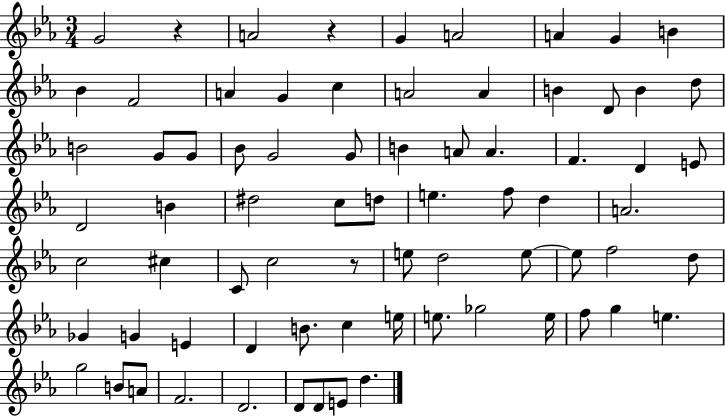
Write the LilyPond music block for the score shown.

{
  \clef treble
  \numericTimeSignature
  \time 3/4
  \key ees \major
  g'2 r4 | a'2 r4 | g'4 a'2 | a'4 g'4 b'4 | \break bes'4 f'2 | a'4 g'4 c''4 | a'2 a'4 | b'4 d'8 b'4 d''8 | \break b'2 g'8 g'8 | bes'8 g'2 g'8 | b'4 a'8 a'4. | f'4. d'4 e'8 | \break d'2 b'4 | dis''2 c''8 d''8 | e''4. f''8 d''4 | a'2. | \break c''2 cis''4 | c'8 c''2 r8 | e''8 d''2 e''8~ | e''8 f''2 d''8 | \break ges'4 g'4 e'4 | d'4 b'8. c''4 e''16 | e''8. ges''2 e''16 | f''8 g''4 e''4. | \break g''2 b'8 a'8 | f'2. | d'2. | d'8 d'8 e'8 d''4. | \break \bar "|."
}